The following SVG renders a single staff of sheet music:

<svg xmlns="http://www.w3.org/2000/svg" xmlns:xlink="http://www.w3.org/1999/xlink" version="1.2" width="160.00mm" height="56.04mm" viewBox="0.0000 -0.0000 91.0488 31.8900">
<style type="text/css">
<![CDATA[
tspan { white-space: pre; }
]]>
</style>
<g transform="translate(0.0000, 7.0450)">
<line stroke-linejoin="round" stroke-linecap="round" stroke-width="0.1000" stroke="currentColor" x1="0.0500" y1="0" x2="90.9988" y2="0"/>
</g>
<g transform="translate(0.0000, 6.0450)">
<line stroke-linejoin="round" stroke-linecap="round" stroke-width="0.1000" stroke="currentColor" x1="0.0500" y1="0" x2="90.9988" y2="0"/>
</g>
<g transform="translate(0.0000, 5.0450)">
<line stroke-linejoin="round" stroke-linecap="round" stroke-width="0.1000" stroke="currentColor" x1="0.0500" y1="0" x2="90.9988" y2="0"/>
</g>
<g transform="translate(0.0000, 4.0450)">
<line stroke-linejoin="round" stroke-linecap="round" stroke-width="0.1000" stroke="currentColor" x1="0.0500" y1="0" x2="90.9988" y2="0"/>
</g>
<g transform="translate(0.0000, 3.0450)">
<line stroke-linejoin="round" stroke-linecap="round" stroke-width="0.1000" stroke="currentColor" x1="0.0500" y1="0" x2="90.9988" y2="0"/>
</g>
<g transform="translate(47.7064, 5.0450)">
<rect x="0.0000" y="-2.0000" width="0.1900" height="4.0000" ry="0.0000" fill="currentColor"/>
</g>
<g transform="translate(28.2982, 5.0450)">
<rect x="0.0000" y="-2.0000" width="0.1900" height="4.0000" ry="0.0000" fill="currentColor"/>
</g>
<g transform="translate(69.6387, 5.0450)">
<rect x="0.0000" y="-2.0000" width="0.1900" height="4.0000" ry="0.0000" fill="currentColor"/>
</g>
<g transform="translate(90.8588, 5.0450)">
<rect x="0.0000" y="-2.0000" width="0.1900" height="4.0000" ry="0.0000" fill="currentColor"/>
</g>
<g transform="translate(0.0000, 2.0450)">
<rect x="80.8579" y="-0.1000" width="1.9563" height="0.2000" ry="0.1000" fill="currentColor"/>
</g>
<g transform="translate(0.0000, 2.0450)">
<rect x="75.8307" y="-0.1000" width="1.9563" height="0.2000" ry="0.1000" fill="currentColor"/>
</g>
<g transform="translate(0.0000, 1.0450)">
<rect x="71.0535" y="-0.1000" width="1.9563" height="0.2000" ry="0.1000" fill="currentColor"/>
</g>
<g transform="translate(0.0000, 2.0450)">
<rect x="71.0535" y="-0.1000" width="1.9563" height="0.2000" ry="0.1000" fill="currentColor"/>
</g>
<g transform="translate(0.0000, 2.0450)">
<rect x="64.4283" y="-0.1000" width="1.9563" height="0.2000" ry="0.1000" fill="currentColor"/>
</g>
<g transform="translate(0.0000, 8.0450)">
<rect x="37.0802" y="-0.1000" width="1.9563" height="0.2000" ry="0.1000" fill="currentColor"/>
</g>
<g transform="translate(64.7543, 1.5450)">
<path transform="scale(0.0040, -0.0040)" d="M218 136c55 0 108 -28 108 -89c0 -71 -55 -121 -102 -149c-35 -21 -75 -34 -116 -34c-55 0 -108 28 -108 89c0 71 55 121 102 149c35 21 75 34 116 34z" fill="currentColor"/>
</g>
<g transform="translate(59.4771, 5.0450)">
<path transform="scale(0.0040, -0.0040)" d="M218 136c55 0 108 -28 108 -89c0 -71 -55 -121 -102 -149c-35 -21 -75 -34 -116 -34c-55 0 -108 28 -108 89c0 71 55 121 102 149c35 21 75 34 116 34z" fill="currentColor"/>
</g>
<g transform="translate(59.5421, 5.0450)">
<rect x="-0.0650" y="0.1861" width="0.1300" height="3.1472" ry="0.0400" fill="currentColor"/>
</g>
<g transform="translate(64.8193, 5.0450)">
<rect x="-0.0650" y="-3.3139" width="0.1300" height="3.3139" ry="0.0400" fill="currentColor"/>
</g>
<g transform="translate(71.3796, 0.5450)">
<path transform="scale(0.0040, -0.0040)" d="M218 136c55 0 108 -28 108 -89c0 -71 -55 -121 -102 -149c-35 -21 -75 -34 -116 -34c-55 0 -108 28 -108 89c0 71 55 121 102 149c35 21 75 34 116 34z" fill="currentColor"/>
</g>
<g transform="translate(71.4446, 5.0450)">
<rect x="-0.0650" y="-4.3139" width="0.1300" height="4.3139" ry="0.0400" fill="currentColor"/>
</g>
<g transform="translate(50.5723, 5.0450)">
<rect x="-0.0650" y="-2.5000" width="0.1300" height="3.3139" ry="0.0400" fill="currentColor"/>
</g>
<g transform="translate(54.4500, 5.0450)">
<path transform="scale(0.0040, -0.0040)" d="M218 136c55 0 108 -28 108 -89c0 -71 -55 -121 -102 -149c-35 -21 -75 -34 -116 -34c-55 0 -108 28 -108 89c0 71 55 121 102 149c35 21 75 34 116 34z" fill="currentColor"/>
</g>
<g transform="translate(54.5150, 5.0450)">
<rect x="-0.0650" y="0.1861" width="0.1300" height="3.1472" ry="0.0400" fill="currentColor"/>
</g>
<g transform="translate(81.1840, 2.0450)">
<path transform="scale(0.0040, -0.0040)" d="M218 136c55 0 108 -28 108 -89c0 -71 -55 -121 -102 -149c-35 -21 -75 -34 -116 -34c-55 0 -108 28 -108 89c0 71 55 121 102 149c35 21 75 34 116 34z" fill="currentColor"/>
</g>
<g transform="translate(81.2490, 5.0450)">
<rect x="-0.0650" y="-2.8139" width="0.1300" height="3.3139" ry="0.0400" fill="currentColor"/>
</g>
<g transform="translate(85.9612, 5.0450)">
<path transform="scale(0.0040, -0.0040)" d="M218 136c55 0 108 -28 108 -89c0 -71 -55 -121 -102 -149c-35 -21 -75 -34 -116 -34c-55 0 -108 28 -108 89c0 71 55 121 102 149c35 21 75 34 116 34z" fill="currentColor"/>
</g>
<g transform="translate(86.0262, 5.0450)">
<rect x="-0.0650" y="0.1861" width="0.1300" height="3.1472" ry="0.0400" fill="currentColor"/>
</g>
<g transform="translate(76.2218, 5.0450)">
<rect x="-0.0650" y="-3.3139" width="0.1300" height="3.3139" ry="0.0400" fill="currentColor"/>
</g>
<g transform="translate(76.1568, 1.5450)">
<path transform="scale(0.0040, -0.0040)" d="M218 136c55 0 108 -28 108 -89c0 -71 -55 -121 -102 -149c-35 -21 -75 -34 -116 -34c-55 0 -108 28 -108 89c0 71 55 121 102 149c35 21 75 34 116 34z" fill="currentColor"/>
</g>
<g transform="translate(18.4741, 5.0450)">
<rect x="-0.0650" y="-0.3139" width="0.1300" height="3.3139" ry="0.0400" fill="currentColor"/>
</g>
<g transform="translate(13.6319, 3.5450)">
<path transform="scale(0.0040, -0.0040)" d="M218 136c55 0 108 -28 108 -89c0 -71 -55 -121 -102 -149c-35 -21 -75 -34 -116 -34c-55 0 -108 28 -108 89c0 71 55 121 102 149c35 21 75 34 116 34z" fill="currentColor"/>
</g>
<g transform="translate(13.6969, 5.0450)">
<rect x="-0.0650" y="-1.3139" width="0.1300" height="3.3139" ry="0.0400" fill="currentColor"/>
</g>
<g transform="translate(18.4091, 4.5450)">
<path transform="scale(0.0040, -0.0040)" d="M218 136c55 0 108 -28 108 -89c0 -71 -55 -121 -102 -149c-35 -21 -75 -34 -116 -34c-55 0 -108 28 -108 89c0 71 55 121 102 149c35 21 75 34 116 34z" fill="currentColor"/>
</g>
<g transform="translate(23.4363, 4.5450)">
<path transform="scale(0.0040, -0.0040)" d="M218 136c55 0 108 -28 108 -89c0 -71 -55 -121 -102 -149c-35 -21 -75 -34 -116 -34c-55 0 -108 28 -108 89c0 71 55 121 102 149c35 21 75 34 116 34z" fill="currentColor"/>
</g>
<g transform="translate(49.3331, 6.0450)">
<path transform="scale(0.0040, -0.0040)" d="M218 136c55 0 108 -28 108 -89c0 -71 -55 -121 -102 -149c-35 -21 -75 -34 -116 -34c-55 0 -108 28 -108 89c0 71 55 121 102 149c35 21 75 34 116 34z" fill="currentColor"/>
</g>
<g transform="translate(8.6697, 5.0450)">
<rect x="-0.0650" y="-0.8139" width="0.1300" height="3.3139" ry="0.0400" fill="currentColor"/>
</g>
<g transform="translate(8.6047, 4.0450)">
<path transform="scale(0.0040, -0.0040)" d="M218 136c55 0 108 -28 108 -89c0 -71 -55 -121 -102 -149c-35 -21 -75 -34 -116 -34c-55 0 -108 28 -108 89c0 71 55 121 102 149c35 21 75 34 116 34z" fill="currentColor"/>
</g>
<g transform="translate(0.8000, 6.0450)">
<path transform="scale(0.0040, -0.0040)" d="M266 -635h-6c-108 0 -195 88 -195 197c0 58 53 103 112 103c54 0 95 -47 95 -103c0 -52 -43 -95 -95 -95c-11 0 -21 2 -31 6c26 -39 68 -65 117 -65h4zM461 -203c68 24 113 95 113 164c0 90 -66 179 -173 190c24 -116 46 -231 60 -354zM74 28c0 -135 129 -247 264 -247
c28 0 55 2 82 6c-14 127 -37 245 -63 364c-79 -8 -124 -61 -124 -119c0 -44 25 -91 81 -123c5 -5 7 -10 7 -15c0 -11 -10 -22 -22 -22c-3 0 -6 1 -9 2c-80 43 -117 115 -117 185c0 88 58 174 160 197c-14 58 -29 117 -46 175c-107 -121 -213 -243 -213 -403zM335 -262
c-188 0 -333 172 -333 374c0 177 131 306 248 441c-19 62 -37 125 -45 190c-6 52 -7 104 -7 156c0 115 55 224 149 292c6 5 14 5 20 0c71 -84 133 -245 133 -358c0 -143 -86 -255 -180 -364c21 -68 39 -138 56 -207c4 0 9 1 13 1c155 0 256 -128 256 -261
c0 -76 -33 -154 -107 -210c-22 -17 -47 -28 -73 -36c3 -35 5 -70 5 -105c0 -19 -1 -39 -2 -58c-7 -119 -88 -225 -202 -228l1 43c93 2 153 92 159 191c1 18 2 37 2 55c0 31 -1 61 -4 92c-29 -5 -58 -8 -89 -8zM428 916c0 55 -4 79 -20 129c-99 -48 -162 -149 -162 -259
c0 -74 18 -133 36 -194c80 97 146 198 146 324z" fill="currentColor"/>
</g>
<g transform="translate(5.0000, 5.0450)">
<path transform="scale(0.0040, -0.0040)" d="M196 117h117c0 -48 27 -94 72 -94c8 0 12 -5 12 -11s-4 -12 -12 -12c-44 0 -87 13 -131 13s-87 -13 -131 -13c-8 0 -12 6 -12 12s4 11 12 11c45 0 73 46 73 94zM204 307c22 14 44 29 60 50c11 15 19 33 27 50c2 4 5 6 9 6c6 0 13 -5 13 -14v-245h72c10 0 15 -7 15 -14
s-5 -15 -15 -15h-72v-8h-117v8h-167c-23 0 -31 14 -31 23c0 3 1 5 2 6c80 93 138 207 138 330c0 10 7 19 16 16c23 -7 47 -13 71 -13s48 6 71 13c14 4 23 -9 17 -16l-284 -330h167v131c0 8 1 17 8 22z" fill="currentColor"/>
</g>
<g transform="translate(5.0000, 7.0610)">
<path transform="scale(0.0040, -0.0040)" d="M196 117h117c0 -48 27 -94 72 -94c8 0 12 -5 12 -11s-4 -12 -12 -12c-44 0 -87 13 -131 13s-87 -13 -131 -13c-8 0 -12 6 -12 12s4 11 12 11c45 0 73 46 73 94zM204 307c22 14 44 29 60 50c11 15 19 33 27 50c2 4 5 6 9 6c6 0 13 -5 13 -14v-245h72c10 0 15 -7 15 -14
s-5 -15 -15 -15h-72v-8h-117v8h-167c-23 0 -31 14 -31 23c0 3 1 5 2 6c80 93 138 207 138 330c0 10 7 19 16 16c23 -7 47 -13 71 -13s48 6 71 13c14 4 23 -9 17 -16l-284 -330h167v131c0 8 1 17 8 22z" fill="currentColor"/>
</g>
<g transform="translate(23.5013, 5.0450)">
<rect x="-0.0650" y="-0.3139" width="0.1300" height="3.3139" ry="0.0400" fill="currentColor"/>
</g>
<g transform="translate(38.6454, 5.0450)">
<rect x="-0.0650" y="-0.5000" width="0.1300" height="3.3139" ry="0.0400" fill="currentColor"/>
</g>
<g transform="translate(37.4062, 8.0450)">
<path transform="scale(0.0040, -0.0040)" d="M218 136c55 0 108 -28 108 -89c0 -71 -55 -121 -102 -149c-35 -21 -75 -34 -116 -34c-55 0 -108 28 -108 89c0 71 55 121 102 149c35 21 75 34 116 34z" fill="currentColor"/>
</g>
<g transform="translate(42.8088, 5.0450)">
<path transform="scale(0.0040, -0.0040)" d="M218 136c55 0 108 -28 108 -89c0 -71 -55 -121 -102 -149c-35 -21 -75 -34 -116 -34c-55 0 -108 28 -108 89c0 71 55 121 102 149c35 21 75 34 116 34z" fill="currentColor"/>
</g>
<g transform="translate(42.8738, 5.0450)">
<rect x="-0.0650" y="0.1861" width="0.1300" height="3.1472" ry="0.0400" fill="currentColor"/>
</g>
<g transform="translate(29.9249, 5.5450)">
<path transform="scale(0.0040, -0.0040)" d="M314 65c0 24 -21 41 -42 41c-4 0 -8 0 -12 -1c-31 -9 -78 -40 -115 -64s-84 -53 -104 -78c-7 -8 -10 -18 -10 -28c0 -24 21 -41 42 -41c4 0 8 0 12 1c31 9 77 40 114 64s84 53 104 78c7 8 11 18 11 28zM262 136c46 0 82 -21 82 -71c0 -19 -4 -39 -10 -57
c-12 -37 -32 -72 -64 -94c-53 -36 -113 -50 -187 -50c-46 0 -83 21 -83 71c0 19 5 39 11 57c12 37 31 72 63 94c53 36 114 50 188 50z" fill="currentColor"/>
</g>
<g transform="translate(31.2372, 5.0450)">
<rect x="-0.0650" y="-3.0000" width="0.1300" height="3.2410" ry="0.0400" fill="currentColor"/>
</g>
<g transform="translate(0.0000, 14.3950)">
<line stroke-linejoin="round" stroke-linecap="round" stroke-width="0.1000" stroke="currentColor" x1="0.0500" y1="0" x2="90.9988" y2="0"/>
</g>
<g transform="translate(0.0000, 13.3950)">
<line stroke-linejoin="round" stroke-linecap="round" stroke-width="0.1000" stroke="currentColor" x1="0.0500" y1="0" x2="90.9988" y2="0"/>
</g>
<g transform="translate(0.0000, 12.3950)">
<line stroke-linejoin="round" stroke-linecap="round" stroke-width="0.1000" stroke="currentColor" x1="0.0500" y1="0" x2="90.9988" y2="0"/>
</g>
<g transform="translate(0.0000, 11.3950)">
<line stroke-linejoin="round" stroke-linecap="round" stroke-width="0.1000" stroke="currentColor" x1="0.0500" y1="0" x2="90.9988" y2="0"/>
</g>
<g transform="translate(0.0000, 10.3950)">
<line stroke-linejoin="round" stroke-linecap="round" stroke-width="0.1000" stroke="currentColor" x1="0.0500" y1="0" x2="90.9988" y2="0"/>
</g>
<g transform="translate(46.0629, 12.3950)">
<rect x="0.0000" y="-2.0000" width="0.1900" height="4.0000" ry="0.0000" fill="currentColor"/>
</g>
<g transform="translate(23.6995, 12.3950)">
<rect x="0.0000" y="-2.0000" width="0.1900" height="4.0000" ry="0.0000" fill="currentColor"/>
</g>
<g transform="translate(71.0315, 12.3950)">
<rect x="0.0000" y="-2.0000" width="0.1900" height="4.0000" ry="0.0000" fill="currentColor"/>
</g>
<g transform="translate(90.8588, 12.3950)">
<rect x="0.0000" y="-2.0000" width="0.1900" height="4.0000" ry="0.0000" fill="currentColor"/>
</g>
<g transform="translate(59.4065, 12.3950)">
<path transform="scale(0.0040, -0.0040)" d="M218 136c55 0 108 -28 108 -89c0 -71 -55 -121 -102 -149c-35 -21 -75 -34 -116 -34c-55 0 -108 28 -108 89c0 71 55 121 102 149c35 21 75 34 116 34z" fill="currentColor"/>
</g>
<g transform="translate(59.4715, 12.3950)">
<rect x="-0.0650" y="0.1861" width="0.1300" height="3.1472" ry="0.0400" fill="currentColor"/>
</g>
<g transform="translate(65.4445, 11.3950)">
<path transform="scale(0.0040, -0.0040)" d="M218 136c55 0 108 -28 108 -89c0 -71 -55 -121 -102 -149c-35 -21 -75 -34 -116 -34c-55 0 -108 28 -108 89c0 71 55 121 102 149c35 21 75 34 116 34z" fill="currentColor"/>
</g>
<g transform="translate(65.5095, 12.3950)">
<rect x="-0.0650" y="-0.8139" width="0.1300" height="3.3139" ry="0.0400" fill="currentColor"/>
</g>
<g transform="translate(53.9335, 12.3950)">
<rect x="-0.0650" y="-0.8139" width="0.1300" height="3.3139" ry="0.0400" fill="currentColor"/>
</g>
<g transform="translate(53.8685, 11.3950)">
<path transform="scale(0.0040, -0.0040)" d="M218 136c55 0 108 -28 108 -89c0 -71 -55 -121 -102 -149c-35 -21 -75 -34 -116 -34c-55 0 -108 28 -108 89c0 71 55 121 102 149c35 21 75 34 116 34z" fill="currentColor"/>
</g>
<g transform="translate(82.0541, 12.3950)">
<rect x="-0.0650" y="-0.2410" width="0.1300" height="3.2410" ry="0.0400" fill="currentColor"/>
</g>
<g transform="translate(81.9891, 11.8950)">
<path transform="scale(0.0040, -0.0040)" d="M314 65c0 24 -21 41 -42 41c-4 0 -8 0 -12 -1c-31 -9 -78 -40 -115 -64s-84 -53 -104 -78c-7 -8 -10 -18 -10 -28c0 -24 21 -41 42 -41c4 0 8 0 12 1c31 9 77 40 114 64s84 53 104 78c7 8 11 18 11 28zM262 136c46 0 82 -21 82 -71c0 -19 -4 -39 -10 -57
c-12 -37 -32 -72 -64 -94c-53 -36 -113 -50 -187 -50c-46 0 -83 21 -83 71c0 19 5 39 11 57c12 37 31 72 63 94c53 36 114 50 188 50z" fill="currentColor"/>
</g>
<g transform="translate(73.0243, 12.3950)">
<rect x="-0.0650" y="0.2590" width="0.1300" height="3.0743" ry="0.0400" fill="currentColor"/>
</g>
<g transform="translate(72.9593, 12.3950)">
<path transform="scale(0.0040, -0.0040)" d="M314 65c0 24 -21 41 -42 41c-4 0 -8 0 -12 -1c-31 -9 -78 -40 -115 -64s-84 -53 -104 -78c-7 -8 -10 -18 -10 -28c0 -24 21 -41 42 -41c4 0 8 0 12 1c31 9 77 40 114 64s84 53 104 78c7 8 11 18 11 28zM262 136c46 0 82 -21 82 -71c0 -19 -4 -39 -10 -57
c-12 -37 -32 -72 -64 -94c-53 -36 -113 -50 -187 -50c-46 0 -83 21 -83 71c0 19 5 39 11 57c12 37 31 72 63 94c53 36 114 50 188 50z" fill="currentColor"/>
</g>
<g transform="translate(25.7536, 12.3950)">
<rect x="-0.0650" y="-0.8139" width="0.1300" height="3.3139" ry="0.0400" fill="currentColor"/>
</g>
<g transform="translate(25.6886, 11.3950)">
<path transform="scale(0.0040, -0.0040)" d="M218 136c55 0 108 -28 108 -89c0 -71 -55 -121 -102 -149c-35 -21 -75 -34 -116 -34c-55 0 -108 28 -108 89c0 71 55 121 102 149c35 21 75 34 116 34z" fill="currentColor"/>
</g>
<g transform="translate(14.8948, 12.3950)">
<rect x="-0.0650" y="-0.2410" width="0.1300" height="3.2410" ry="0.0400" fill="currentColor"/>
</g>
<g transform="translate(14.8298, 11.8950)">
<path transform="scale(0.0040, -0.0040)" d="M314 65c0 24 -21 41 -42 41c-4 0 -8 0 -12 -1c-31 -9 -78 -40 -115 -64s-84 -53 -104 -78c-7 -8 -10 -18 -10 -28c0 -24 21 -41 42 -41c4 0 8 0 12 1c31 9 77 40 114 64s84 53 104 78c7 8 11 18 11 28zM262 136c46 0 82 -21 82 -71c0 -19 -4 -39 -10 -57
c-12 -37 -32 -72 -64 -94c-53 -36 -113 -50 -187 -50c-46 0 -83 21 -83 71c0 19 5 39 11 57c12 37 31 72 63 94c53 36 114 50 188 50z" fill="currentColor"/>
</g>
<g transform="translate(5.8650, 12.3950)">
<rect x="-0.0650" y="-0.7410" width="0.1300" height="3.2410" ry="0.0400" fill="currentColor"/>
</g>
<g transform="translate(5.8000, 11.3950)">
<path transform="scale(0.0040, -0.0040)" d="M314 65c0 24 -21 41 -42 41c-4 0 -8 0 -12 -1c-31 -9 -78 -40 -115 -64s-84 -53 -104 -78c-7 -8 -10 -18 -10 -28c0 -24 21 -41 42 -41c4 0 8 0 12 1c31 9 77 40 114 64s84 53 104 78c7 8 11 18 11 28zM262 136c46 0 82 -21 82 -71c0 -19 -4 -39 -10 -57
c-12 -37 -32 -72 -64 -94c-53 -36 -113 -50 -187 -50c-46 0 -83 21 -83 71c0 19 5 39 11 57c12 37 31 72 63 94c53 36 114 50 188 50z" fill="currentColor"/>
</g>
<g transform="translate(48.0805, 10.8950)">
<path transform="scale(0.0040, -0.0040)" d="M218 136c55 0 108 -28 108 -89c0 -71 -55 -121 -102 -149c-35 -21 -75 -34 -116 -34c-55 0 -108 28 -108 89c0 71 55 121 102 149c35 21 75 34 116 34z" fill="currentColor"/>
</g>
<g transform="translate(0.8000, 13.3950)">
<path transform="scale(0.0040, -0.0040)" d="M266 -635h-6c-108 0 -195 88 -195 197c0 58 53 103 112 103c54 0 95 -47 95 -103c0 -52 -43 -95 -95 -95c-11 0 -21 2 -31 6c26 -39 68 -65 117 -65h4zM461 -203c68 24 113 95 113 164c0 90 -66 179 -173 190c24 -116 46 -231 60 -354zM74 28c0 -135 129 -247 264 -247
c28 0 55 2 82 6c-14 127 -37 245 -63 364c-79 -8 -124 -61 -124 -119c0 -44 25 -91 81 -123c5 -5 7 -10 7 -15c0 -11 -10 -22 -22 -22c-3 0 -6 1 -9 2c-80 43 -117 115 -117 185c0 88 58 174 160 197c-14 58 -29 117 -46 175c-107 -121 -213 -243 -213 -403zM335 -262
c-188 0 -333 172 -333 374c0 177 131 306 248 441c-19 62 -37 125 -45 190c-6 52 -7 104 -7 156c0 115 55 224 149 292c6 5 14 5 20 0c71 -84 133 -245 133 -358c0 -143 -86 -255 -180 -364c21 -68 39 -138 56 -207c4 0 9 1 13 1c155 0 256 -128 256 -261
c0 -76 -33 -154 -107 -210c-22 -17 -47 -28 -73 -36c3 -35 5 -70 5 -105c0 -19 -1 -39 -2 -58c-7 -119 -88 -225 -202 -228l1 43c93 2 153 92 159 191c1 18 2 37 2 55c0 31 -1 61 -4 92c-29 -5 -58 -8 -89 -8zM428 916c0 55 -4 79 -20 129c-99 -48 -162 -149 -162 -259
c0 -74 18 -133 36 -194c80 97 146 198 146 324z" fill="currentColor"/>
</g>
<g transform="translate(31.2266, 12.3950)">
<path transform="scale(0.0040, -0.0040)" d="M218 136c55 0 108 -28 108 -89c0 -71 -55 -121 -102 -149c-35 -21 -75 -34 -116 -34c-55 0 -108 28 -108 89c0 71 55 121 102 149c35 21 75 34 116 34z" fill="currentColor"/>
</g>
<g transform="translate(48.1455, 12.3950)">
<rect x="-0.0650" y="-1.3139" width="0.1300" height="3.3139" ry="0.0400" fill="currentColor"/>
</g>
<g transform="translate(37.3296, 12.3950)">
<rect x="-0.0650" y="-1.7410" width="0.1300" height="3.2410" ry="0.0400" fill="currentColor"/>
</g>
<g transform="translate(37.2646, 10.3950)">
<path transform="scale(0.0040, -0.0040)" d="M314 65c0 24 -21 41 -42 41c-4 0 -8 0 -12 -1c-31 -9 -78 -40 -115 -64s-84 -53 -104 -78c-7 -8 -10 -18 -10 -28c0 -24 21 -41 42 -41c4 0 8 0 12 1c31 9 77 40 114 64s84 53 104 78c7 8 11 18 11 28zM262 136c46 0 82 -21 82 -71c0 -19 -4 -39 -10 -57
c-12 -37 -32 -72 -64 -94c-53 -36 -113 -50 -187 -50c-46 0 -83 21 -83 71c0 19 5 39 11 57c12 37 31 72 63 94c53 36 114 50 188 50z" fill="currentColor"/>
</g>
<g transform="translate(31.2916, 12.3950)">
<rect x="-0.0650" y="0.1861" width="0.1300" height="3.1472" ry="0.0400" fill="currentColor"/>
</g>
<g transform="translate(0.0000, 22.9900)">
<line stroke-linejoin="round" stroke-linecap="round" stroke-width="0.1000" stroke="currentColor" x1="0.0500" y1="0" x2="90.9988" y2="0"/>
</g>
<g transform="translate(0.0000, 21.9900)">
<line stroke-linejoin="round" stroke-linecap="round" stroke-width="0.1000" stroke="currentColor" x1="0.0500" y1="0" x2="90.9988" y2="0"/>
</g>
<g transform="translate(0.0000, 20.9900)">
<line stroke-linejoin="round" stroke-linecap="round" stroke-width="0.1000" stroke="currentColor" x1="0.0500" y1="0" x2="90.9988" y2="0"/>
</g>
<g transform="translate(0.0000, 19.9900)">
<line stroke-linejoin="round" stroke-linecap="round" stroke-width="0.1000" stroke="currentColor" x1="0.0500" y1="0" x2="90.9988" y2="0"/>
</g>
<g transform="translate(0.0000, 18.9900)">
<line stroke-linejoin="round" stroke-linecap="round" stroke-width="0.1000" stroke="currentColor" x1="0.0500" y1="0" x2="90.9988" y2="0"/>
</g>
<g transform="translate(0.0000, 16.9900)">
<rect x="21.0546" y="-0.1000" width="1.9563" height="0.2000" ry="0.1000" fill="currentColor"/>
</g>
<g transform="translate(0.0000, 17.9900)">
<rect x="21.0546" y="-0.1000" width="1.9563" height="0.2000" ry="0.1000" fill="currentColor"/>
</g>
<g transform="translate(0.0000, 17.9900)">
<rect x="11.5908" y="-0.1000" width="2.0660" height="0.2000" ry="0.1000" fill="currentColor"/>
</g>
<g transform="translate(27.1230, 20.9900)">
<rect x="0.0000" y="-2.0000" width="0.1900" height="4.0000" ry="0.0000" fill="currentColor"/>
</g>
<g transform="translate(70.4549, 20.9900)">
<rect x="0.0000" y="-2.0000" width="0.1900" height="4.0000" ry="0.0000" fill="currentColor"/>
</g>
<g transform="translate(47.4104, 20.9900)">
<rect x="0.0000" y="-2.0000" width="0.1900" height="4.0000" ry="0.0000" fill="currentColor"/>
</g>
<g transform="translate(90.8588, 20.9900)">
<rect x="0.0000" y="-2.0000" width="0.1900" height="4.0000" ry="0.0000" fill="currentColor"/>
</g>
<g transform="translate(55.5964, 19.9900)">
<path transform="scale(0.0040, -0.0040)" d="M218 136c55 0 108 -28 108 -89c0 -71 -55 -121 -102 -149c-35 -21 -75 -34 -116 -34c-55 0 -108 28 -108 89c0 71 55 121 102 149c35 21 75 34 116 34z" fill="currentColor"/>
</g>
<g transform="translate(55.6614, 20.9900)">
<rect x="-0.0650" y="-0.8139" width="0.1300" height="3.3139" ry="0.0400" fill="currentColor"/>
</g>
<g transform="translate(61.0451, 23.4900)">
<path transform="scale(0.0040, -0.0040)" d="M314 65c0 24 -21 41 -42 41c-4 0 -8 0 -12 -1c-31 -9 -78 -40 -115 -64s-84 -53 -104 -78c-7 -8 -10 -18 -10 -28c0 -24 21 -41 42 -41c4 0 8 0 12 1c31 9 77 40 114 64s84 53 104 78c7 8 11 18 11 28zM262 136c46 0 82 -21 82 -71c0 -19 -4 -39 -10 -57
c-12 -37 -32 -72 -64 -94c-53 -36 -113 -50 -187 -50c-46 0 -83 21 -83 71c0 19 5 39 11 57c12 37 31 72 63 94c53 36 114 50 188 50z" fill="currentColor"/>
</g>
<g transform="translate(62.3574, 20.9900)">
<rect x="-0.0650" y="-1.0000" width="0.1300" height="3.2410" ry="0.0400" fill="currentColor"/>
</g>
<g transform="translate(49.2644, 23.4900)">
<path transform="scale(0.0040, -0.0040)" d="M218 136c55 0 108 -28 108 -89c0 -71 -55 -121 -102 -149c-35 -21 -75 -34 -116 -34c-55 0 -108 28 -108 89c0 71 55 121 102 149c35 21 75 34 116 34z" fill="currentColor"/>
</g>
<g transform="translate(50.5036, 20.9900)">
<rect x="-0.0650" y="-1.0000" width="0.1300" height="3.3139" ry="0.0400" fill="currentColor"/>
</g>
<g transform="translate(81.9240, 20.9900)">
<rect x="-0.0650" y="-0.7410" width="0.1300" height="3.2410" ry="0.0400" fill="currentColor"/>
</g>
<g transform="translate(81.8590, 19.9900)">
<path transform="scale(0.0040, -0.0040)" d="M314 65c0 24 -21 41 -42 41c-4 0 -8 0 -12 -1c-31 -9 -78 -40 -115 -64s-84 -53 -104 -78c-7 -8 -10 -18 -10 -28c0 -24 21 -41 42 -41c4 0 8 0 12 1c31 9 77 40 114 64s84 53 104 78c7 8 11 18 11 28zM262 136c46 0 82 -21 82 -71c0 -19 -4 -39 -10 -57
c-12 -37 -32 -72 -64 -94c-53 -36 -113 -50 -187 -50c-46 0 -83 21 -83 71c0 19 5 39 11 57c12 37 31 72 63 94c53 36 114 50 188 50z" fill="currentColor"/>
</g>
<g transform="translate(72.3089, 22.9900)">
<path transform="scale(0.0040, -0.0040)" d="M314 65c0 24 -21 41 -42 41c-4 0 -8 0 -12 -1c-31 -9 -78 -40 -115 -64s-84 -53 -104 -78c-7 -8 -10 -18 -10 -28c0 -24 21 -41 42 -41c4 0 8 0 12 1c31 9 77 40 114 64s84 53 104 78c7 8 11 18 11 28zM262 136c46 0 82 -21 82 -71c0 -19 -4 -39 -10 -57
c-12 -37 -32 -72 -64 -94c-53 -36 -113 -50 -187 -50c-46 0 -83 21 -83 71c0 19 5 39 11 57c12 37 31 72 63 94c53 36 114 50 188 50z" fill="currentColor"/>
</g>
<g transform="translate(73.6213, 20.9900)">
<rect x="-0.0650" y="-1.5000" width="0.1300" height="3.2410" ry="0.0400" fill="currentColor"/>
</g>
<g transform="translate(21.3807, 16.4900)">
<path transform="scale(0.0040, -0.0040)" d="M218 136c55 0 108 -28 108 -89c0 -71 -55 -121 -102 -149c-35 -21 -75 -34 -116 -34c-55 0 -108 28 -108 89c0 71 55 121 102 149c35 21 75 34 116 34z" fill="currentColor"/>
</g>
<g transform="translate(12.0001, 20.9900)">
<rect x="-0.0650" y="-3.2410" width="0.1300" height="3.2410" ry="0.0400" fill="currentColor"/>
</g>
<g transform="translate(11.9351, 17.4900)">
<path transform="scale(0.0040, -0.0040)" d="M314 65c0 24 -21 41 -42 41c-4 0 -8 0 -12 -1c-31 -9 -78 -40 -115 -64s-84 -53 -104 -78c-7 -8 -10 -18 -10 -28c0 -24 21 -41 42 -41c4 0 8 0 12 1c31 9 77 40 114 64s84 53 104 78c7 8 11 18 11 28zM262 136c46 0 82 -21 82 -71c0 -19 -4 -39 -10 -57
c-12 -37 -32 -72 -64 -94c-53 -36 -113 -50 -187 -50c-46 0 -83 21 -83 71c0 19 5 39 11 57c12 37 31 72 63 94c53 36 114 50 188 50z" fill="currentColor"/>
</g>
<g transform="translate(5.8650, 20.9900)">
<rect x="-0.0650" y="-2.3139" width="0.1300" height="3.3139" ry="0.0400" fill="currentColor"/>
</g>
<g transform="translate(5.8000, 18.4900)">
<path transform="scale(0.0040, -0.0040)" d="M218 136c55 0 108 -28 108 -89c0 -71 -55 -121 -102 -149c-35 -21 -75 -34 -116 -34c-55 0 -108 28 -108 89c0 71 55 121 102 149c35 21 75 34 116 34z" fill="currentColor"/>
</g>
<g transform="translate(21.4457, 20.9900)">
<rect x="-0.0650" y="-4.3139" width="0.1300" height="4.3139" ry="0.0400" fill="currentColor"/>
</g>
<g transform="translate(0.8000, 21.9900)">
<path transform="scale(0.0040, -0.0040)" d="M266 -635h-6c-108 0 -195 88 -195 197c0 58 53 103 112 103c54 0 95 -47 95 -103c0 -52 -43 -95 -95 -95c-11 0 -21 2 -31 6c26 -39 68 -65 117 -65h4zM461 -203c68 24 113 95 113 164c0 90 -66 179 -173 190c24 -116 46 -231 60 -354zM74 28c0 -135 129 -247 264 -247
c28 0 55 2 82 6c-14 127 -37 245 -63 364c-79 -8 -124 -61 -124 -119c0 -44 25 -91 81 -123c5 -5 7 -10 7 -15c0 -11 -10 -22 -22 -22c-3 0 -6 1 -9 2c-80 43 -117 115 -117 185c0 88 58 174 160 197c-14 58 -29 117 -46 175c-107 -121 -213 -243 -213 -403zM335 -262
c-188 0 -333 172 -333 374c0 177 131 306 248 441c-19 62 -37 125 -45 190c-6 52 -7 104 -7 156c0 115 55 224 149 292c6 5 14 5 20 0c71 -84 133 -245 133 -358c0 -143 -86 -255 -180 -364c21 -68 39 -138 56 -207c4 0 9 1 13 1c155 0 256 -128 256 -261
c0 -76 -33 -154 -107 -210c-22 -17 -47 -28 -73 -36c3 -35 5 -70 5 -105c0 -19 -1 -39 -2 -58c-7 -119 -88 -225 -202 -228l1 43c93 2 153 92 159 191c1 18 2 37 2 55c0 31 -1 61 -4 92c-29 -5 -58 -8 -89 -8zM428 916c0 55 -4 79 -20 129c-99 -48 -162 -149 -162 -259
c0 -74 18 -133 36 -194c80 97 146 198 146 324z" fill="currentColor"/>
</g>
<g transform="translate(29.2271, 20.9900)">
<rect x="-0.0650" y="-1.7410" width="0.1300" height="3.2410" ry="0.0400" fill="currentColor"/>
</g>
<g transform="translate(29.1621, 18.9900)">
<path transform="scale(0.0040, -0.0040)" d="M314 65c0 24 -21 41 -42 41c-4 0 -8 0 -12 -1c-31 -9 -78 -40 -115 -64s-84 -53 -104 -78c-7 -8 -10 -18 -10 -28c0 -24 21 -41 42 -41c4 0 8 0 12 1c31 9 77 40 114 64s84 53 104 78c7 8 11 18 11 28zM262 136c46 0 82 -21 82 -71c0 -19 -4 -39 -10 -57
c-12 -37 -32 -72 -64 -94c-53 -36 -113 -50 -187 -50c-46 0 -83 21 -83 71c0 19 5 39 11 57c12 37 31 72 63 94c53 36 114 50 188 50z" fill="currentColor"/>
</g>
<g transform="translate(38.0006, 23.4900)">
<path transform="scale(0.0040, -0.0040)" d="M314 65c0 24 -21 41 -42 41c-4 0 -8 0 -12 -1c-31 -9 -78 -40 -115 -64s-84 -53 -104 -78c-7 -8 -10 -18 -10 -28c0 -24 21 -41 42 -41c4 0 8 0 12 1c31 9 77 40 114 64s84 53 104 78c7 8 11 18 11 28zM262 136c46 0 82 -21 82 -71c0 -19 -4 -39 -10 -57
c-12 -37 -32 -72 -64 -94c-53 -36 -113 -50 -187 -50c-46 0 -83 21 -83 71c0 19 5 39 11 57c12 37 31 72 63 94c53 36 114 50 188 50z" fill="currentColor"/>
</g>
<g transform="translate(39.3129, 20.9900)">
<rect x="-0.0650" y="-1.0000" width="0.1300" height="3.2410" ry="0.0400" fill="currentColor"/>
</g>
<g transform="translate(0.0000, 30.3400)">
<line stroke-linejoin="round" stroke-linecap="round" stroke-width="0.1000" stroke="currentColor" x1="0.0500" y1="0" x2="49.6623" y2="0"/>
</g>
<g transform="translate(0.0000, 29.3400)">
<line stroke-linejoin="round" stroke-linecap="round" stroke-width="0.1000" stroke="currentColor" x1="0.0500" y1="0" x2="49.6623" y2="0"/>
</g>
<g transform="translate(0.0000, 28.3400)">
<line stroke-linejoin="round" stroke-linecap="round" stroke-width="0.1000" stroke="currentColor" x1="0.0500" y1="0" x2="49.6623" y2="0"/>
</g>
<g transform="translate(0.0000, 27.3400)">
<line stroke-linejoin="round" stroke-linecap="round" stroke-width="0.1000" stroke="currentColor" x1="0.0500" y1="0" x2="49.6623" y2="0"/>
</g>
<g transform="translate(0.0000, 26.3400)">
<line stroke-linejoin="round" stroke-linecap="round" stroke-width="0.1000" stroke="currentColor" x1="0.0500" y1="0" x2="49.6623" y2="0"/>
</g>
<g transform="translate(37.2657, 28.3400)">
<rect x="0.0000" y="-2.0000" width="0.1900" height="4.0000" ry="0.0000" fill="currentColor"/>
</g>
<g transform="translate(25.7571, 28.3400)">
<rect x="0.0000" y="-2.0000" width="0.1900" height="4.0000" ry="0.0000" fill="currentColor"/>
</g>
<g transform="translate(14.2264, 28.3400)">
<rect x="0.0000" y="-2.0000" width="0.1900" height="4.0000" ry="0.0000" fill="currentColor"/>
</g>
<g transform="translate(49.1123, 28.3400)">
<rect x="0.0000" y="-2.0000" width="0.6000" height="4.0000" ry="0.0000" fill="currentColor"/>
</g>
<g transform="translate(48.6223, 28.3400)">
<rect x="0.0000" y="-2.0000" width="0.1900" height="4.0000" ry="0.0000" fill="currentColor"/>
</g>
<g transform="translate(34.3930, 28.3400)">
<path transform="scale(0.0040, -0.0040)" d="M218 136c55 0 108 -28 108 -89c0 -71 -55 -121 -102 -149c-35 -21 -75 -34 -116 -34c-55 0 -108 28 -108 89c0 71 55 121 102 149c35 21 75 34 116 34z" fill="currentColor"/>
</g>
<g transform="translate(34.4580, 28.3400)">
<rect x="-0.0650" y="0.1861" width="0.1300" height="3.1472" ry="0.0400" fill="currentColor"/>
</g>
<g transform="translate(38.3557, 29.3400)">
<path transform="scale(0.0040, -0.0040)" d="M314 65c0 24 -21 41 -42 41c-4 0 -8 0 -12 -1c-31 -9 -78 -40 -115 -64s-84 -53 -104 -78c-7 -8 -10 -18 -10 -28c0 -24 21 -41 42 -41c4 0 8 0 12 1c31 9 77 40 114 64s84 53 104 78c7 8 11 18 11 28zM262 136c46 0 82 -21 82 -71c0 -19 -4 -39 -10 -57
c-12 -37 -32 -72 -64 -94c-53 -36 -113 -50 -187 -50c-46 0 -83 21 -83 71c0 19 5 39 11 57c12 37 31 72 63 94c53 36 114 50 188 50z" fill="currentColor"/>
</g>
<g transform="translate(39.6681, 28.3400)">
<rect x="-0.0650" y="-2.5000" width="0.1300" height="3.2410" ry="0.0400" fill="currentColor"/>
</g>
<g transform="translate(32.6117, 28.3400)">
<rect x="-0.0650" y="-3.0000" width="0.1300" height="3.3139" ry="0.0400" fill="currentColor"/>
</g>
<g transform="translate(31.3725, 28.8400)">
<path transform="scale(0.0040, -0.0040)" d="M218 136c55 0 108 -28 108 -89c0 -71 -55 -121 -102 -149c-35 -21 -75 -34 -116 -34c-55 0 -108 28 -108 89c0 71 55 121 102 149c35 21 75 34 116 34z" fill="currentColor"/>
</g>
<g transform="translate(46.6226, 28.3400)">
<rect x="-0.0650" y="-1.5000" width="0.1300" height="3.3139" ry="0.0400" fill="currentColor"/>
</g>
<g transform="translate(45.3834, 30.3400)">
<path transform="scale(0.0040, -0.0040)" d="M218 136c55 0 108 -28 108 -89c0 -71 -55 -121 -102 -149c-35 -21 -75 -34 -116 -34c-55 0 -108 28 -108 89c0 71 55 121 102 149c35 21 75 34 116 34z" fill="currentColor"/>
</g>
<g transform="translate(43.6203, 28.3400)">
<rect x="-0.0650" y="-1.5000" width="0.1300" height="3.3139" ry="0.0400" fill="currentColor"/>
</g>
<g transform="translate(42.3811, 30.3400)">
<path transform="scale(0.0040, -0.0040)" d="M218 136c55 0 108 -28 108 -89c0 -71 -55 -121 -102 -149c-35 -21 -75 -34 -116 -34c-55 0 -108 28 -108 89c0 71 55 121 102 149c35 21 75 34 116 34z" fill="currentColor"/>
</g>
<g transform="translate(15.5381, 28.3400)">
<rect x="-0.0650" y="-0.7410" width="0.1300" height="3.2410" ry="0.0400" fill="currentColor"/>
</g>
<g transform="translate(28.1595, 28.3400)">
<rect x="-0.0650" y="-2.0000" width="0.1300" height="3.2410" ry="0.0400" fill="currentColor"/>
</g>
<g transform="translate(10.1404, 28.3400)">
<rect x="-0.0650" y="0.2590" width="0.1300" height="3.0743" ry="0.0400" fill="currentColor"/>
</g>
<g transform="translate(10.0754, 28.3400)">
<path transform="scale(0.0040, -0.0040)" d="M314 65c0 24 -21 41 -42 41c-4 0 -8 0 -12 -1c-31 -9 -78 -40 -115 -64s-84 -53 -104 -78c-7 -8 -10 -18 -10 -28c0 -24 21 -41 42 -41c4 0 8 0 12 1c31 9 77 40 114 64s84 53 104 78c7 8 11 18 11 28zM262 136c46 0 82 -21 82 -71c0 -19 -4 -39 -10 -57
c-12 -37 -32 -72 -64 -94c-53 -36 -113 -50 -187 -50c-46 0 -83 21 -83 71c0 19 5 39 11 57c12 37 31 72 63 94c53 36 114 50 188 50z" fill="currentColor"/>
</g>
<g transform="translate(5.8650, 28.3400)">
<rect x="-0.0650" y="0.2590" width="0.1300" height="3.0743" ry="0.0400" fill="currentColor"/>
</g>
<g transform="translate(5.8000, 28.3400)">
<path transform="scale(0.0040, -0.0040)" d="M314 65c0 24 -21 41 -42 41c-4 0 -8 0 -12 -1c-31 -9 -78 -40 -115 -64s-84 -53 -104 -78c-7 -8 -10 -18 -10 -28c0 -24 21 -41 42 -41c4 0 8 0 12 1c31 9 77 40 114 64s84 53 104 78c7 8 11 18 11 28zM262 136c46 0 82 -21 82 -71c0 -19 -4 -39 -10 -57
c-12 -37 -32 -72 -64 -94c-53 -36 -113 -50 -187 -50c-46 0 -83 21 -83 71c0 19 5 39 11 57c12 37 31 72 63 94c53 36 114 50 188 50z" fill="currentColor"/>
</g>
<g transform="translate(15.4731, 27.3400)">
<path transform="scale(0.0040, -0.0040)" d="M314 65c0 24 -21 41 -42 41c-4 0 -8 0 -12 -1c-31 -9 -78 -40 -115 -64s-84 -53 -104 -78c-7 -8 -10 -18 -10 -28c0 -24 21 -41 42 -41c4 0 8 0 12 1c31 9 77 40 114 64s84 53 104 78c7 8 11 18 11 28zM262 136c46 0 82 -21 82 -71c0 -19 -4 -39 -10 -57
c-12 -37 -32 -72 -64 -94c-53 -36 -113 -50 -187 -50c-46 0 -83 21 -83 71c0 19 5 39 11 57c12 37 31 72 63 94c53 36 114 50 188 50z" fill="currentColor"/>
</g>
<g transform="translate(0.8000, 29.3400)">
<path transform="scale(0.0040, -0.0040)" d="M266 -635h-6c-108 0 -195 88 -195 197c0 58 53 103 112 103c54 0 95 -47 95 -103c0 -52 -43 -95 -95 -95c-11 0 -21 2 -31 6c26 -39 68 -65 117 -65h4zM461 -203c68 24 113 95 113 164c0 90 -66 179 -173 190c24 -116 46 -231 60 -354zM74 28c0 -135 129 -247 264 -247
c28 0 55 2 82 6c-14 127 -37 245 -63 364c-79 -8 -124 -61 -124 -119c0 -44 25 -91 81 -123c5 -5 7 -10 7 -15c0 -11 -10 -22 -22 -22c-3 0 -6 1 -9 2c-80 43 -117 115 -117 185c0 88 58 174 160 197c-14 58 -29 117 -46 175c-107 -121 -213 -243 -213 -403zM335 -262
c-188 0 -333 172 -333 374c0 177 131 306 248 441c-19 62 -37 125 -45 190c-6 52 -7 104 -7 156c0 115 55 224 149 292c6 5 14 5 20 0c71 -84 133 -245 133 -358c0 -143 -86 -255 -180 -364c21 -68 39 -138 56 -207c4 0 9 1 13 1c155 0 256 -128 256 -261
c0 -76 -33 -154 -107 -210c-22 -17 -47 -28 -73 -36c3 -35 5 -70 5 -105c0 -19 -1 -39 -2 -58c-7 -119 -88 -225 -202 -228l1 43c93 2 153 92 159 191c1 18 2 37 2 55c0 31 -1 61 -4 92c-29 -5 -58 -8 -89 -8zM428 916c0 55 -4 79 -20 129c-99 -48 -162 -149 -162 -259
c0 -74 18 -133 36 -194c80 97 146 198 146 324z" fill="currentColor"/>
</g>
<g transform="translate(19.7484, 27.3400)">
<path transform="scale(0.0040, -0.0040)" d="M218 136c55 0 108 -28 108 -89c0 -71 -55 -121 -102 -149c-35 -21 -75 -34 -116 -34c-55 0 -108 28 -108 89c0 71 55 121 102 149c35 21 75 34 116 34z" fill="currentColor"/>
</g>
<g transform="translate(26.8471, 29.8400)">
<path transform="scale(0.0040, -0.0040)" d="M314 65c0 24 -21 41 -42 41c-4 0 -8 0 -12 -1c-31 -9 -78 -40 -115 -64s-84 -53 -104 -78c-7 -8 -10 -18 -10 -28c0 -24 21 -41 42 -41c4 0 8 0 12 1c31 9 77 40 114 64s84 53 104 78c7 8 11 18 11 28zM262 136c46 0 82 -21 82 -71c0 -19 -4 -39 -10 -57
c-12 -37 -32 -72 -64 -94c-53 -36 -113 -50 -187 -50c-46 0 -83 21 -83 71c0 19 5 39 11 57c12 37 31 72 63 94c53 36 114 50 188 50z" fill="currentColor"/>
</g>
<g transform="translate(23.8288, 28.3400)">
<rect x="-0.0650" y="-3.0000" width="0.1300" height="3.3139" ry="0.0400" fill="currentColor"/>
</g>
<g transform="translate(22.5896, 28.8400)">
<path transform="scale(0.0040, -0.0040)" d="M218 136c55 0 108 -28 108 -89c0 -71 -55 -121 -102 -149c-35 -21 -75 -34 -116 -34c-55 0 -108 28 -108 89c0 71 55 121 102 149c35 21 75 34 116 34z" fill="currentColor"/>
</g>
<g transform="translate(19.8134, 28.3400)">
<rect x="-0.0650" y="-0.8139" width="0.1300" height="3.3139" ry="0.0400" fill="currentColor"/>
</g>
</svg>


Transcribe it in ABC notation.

X:1
T:
M:4/4
L:1/8
K:C
d2 e2 c2 c2 | A4 C2 B2 | G2 B2 B2 b2 | d'2 b2 a2 B2 |
d4 c4 | d2 B2 f4 | e2 d2 B2 d2 | B4 c4 |
g2 b4 d'2 | f4 D4 | D2 d2 D4 | E4 d4 |
B4 B4 | d4 d2 A2 | F4 A2 B2 | G4 E2 E2 |]